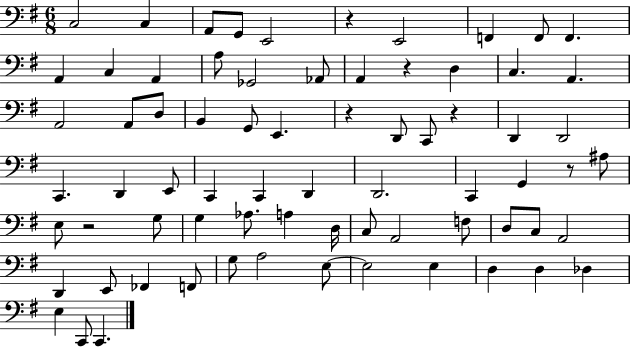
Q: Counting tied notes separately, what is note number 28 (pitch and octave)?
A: D2